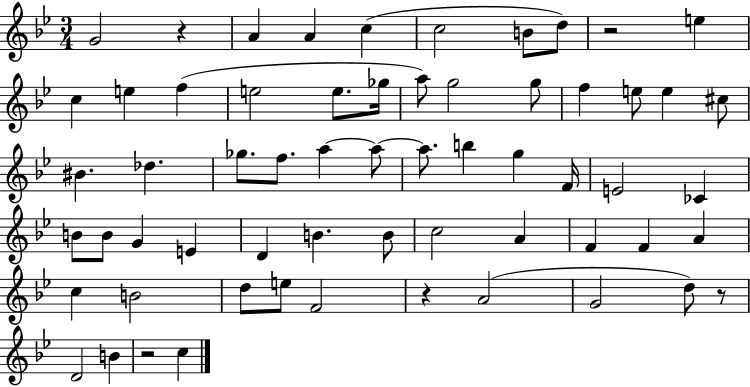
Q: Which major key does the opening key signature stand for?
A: Bb major